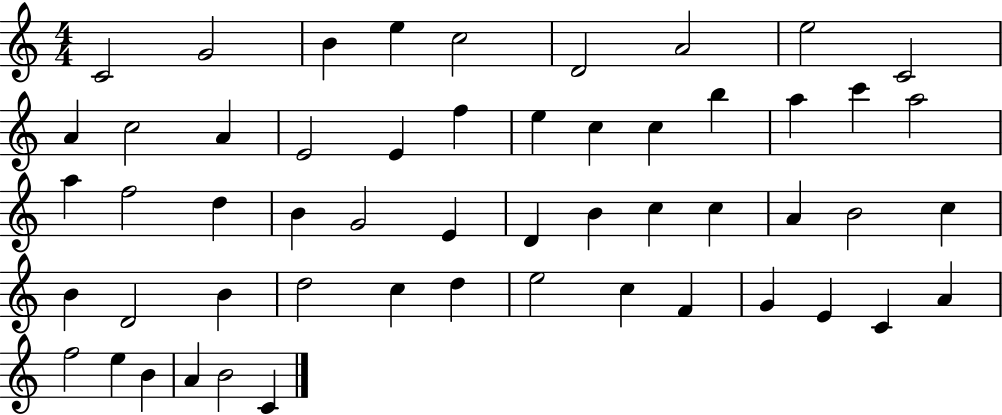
{
  \clef treble
  \numericTimeSignature
  \time 4/4
  \key c \major
  c'2 g'2 | b'4 e''4 c''2 | d'2 a'2 | e''2 c'2 | \break a'4 c''2 a'4 | e'2 e'4 f''4 | e''4 c''4 c''4 b''4 | a''4 c'''4 a''2 | \break a''4 f''2 d''4 | b'4 g'2 e'4 | d'4 b'4 c''4 c''4 | a'4 b'2 c''4 | \break b'4 d'2 b'4 | d''2 c''4 d''4 | e''2 c''4 f'4 | g'4 e'4 c'4 a'4 | \break f''2 e''4 b'4 | a'4 b'2 c'4 | \bar "|."
}